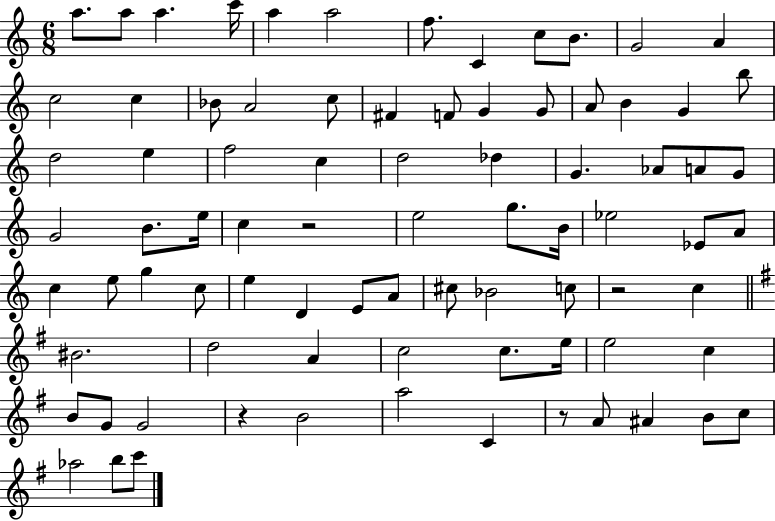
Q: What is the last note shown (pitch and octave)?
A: C6